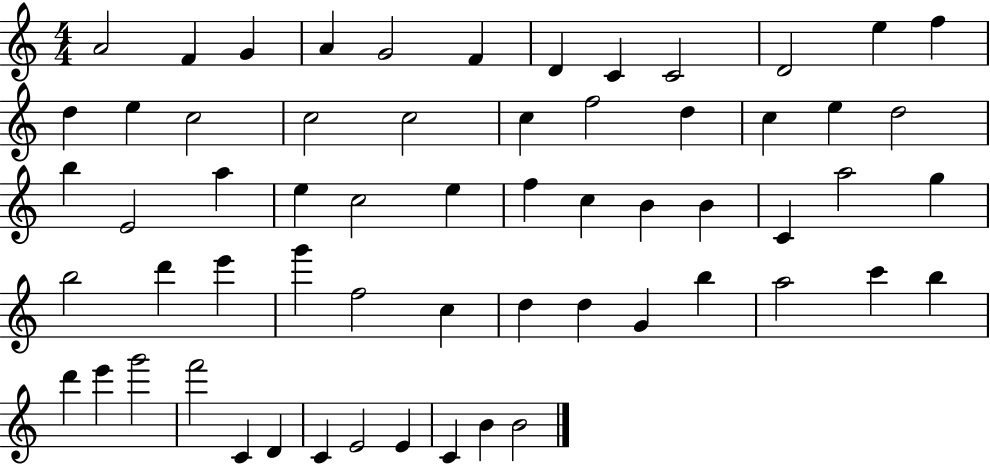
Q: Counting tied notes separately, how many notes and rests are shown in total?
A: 61